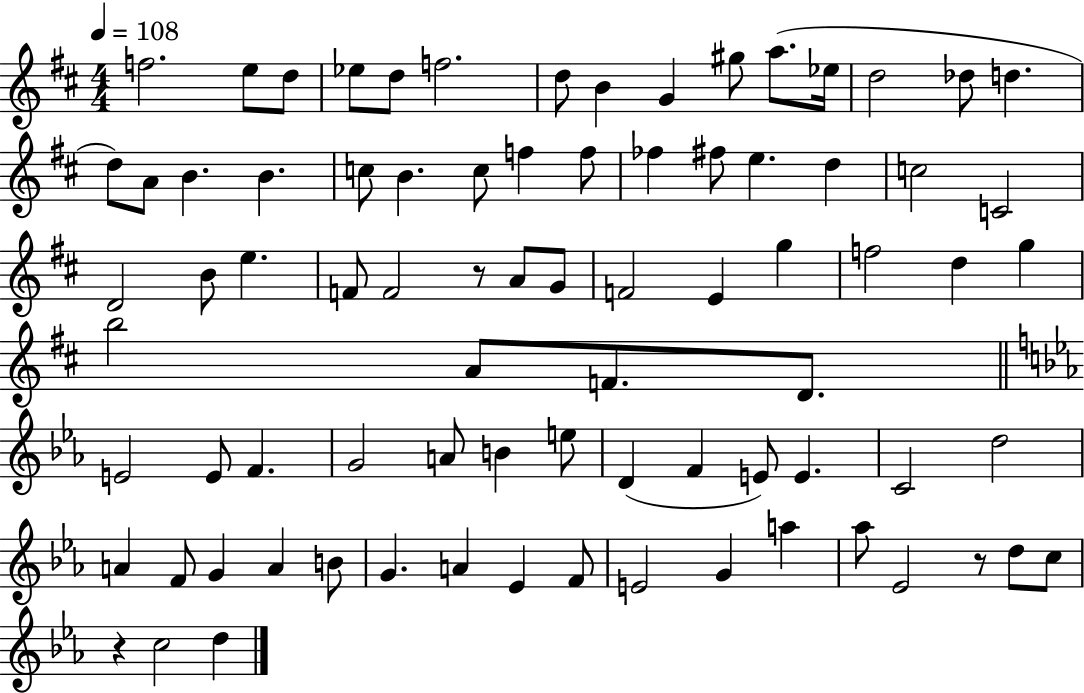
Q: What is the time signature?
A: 4/4